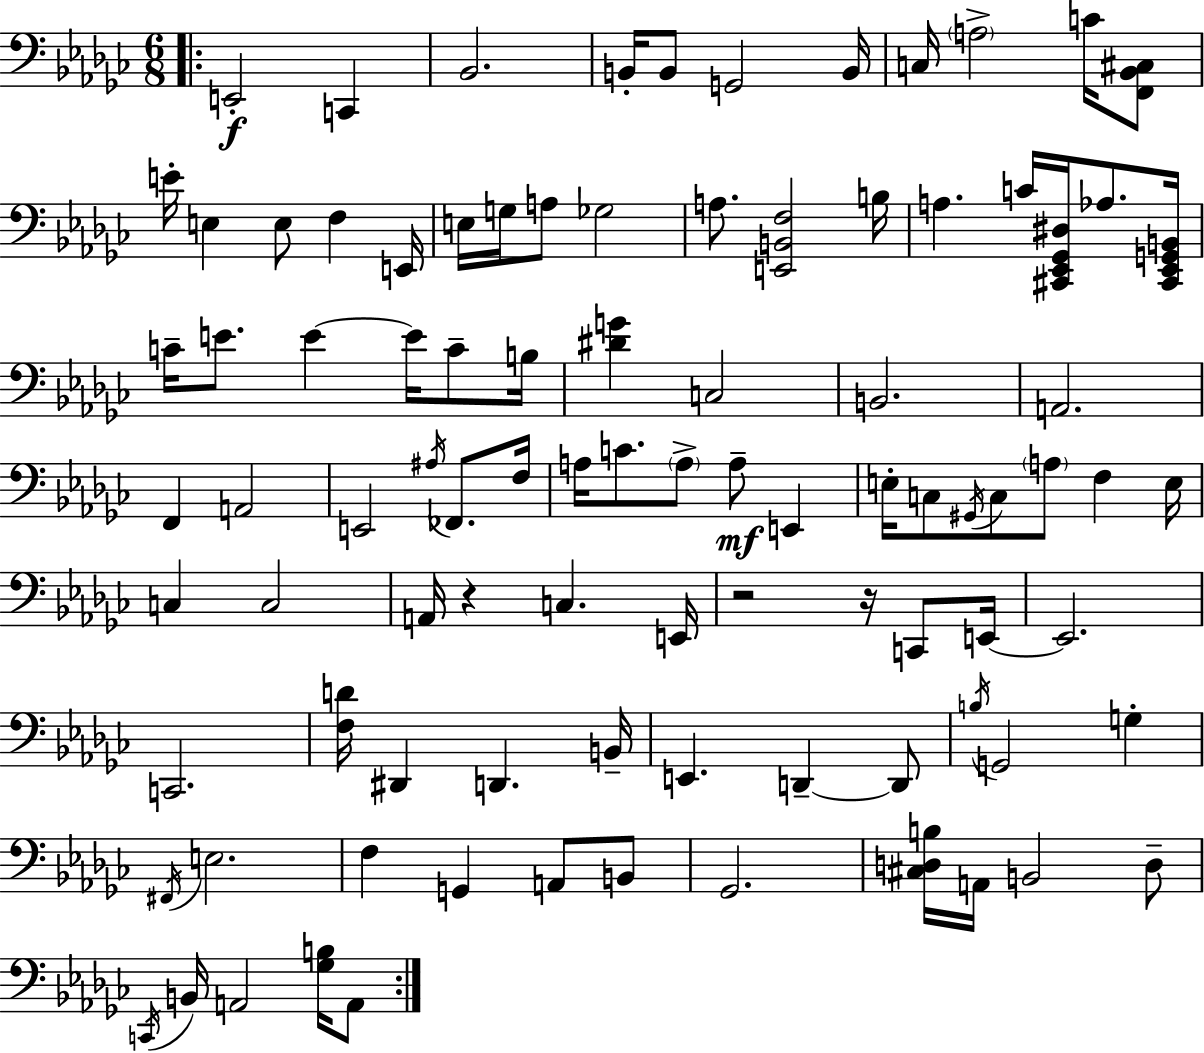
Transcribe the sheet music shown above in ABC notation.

X:1
T:
M:6/8
L:1/8
K:Ebm clef=bass
|: !f!.=E,,4 =C,,2 | B,,6 | .=B,,/2 =B,, =G,,4 =B,,/2 | =C,/2 !accent!=A,4 =C/2 [F,,B,,^C,] |
.=E/2 =E,2 =E, F,2 =E,,/2 | =E,/2 =G,/2 =A, _G,4 | =A,3/2 [=E,,=B,,F,]4 =B,/2 | =A,3 =C/2 [^C,,E,,G,,^D,]/2 _A,3/2 [^C,,E,,=G,,=B,,]/2 |
!tenuto!=C/2 =E3/2 =E2- =E/2 !tenuto!=C =B,/2 | [^D=G]2 =C,4 | =B,,6 | =A,,6 |
F,,2 =A,,4 | =E,,4 {/^A,/2} _F,,3/2 =F,/2 | =A,/2 =C3/2 !accent!=A, !mf!!tenuto!=A, =E,,2 | .=E,/2 =C, {/^G,,/2} =C, =A, F,2 =E,/2 |
=C,2 =C,4 | =A,,/2 z2 =C,3 =E,,/2 | z4 z/2 =C,, =E,,/2- | =E,,6 |
=C,,6 | [F,=D]/2 ^D,,2 =D,,3 !tenuto!=B,,/2 | =E,,3 !tenuto!=D,,2- =D,, | {/=B,/2} =G,,4 .=G,2 |
{/^F,,/2} =E,6 | F,2 =G,,2 =A,, =B,, | G,,6 | [^C,=D,=B,]/2 =A,,/2 =B,,4 !tenuto!=D, |
{/=C,,/2} =B,,/2 =A,,4 [G,=B,]/2 =A,, :|